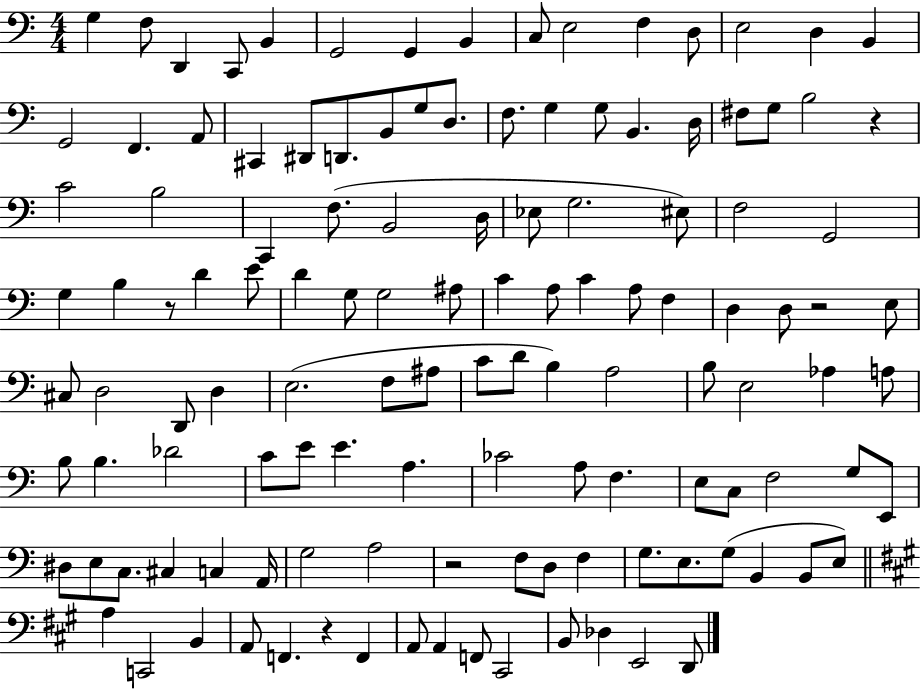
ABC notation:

X:1
T:
M:4/4
L:1/8
K:C clef=bass
G,2 F, D,,2 C,, B,,2 | G,,4 G,,2 B,,2 | C, E,4 F,2 D, | E,4 D,2 B,,2 |
G,,4 F,,3 A,, | ^C,,2 ^D,, =D,,3/2 B,, G, =D,3/2 | F,3/2 G,2 G, B,,3 D,/2 | ^F, G, B,4 z2 |
C4 B,4 | C,,2 (F,3/2 B,,4 D,/2 | _E, G,6 ^E,) | F,4 G,,4 |
G,2 B,2 z D2 E | D2 G, G,4 ^A, | C2 A, C2 A, F,2 | D,2 D, z4 E, |
^C, D,4 D,, D,2 | (E,6 F, ^A, | C D B,2) A,4 | B, E,4 _A,2 =A, |
B, B,3 _D4 | C E E3 A,3 | _C4 A, F,3 | E, C, F,4 G, E,, |
^D, E, C,3/2 ^C,2 =C,2 A,,/2 | G,4 A,4 | z4 F, D, F,2 | G,3/2 E,3/2 (G, B,,2 B,, E,) ||
K:A clef=bass
A,2 =C,,4 B,,2 | A,, =F,,3 z2 =F,,2 | A,, A,,2 =F,, C,,4 | B,, _D,2 E,,4 =D,, |]